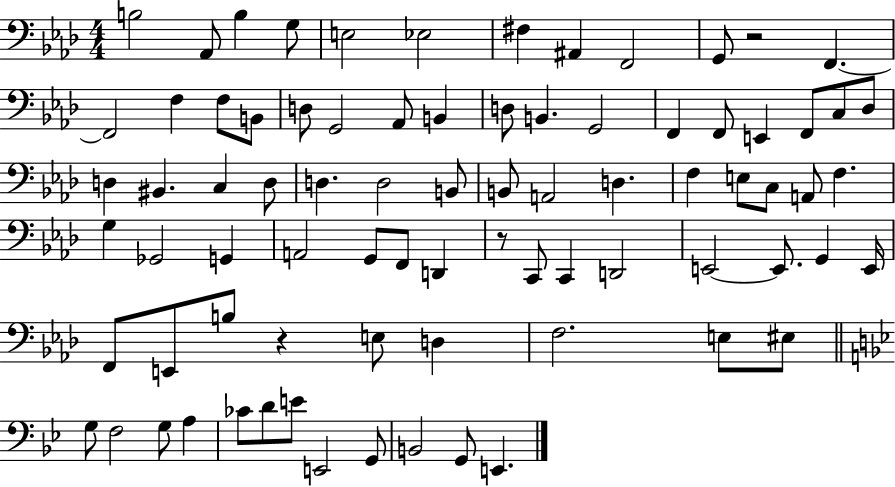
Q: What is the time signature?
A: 4/4